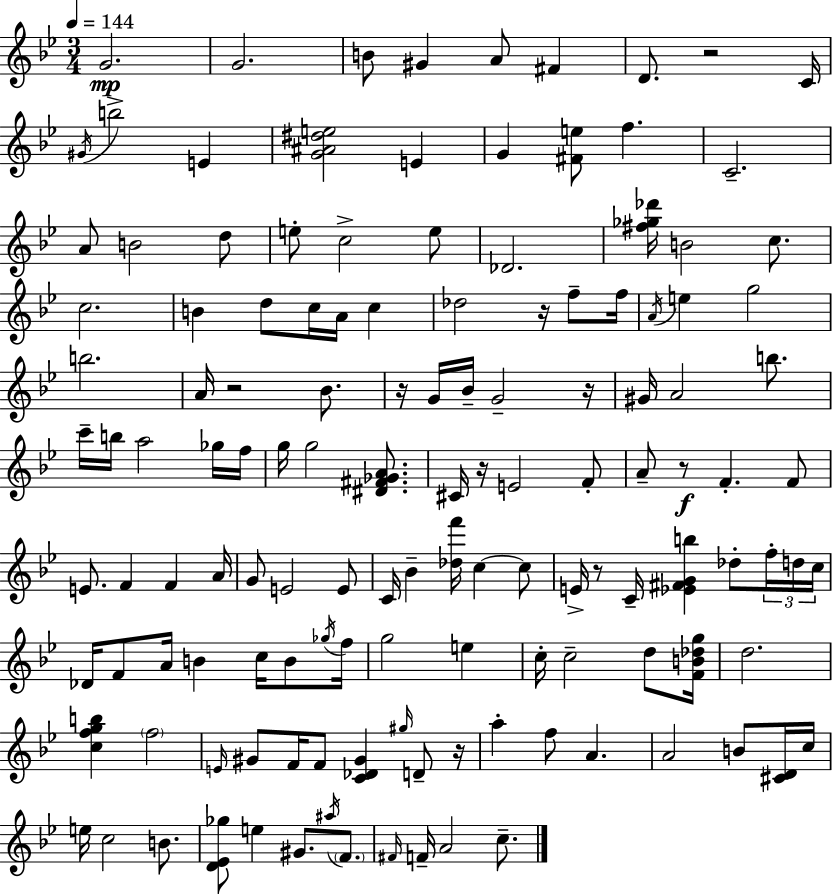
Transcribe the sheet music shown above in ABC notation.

X:1
T:
M:3/4
L:1/8
Q:1/4=144
K:Gm
!mp!G6 | G6 | =B ^G2 A ^F2 | D3/2 z4 C/2 |
{/^G/2} !accent!=b4 =E2 | [G^A^d=e]4 =E2 | G2 [^F=e] =f3 | !tenuto!C6 |
A =B4 d | .=e !accent!c4 =e | _D6 | [^f_g_d']/2 =B4 c3/2 |
c6 | =B2 d c/2 A/2 c2 | _d4 z/2 !tenuto!f f/2 | {/A/2} =e2 g4 |
=b6 | A/2 z4 B3/2 | z/2 G/2 !tenuto!B/2 !tenuto!G4 z/2 | ^G/2 A4 =b3/2 |
!tenuto!c'/2 =b/2 a4 _g/2 f/2 | g/2 g4 [^D^F_GA]3/2 | ^C/2 z/2 =E4 .F | !tenuto!A !f!z .F3 F |
=E3/2 F2 F2 A/2 | G =E4 =E | C/2 !tenuto!B2 [_df']/2 c2- c | !accent!=E/2 z !tenuto!C/2 [_E^FG=b]2 ._d (3.=f/2 =d/2 c/2 |
_D/2 F A/2 =B2 c/2 =B {/_g/2} f/2 | g4 =e2 | .c/2 !tenuto!c4 d [F=B_dg]/2 | d6 |
[cfg=b]2 f4 | {=E/2} ^G F/2 F [C_D^G]2 {^g/2} !tenuto!=D z/2 | .a2 f A3 | A4 =B [^CD]/2 =c/2 |
=e/2 c4 =B3/2 | [DE_g] =e2 ^G3/2 {/^a/2} F3/2 | {^F/2} !tenuto!=F/2 A4 !tenuto!c3/2 |]